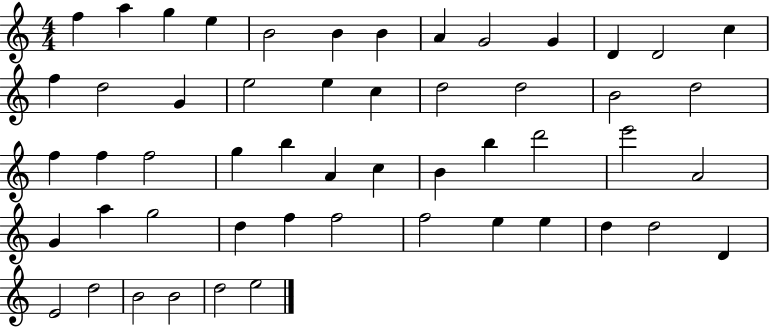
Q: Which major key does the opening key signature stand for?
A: C major